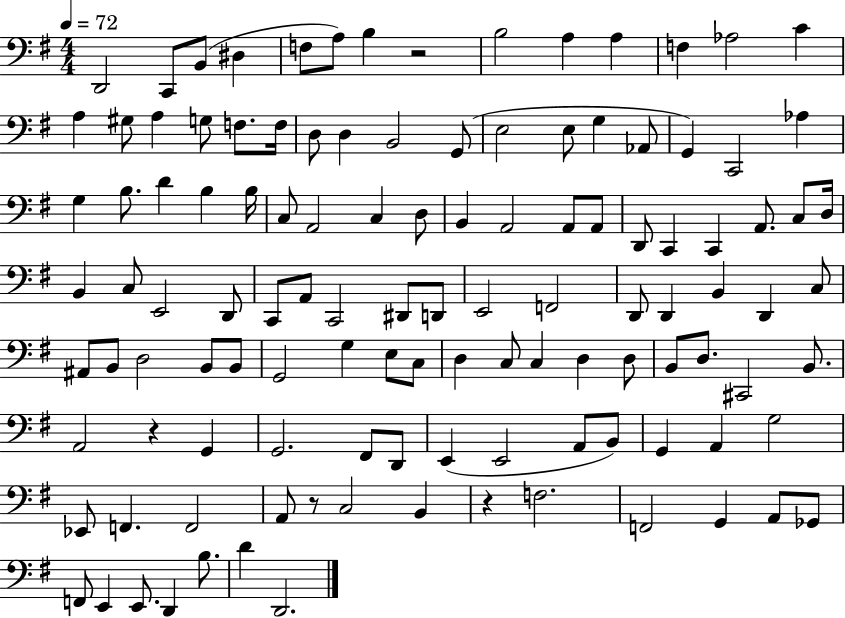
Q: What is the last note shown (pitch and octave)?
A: D2